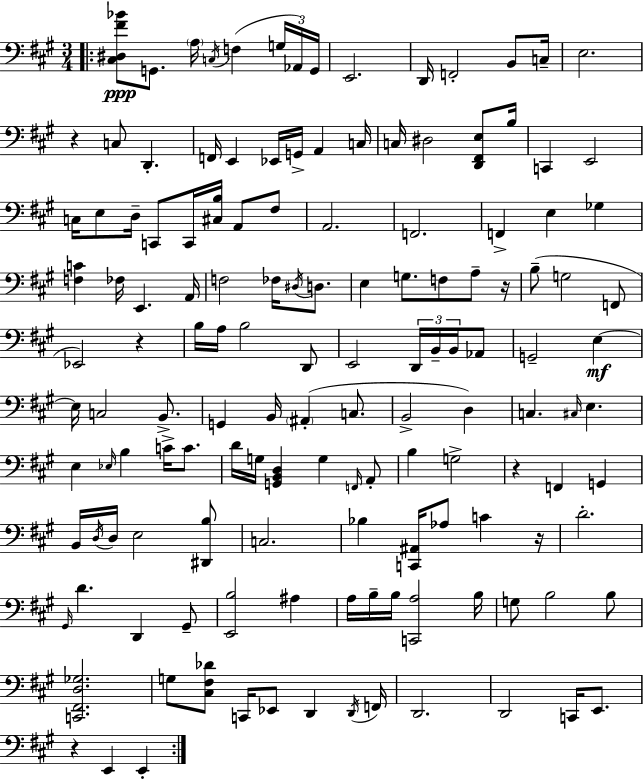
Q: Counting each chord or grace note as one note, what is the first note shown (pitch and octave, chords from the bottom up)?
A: [C#3,D#3,F#4,Bb4]